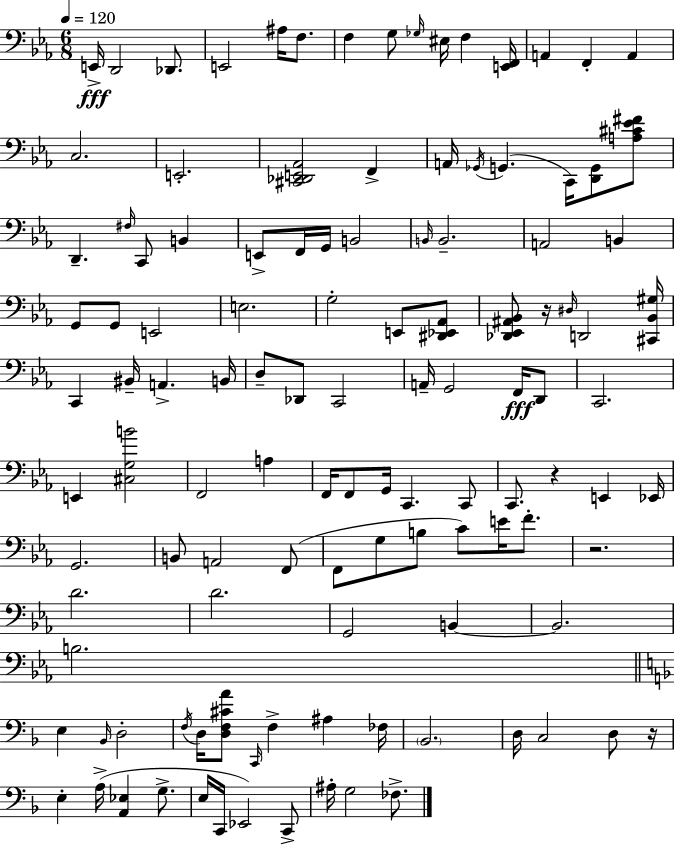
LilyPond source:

{
  \clef bass
  \numericTimeSignature
  \time 6/8
  \key c \minor
  \tempo 4 = 120
  e,16->\fff d,2 des,8. | e,2 ais16 f8. | f4 g8 \grace { ges16 } eis16 f4 <e, f,>16 | a,4 f,4-. a,4 | \break c2. | e,2.-. | <cis, des, e, aes,>2 f,4-> | a,16 \acciaccatura { ges,16 }( g,4. c,16) <d, g,>8 <a cis' ees' fis'>8 | \break d,4.-- \grace { fis16 } c,8 b,4 | e,8-> f,16 g,16 b,2 | \grace { b,16 } b,2.-- | a,2 b,4 | \break g,8 g,8 e,2 | e2. | g2-. e,8 <dis, ees, aes,>8 | <des, ees, ais, bes,>8 r16 \grace { dis16 } d,2 <cis, bes, gis>16 | \break c,4 bis,16-- a,4.-> b,16 | d8-- des,8 c,2 | a,16-- g,2 f,16\fff d,8 | c,2. | \break e,4 <cis g b'>2 | f,2 a4 | f,16 f,8 g,16 c,4. c,8 | c,8. r4 e,4 ees,16 | \break g,2. | b,8 a,2 f,8( | f,8 g8 b8 c'8) e'16 f'8.-. | r2. | \break d'2. | d'2. | g,2 b,4~ | b,2. | \break b2. | \bar "||" \break \key d \minor e4 \grace { bes,16 } d2-. | \acciaccatura { f16 } d16 <d f cis' a'>8 \grace { c,16 } f4-> ais4 fes16 | \parenthesize bes,2. | d16 c2 d8 r16 | \break e4-. a16->( <a, ees>4 g8.-> | e16 c,16 ees,2) c,8-> | ais16-. g2 fes8.-> | \bar "|."
}